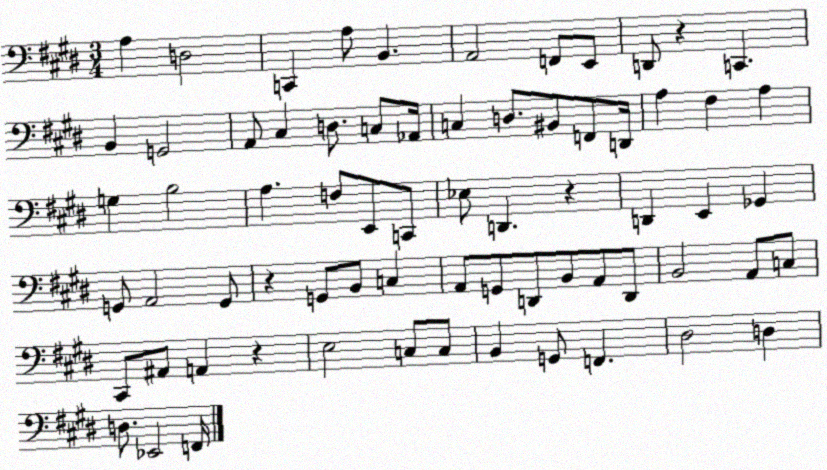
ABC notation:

X:1
T:
M:3/4
L:1/8
K:E clef=bass
A,2 =D,4 | =C,,2 A, B,,3 | A,,4 =F,, E,, | =D,, z2 =C,,3 |
B,,2 =G,,4 | A,, C,2 =D,3/2 =C, _A,,/2 | =C,2 =D,3/2 ^B,, =F,, =D,,/2 | A,2 F,2 A,2 |
=G,2 B,4 | A,3 =F, E,, =C,, | _E, =D,,3 z2 | =D,,2 E,,2 _G,,2 |
=G,, A,,4 =G,, | z2 =G,, B,, =C,2 | A,, =G,, =D,, B,, A,, =D,, | B,,4 A,, =C, |
C,, ^A,, =A,,2 z2 | E,4 =C, =C, | B,,2 =G,, =F,,3 | D,4 =D,2 |
=D,3/2 _E,,4 =F,,/2 |]